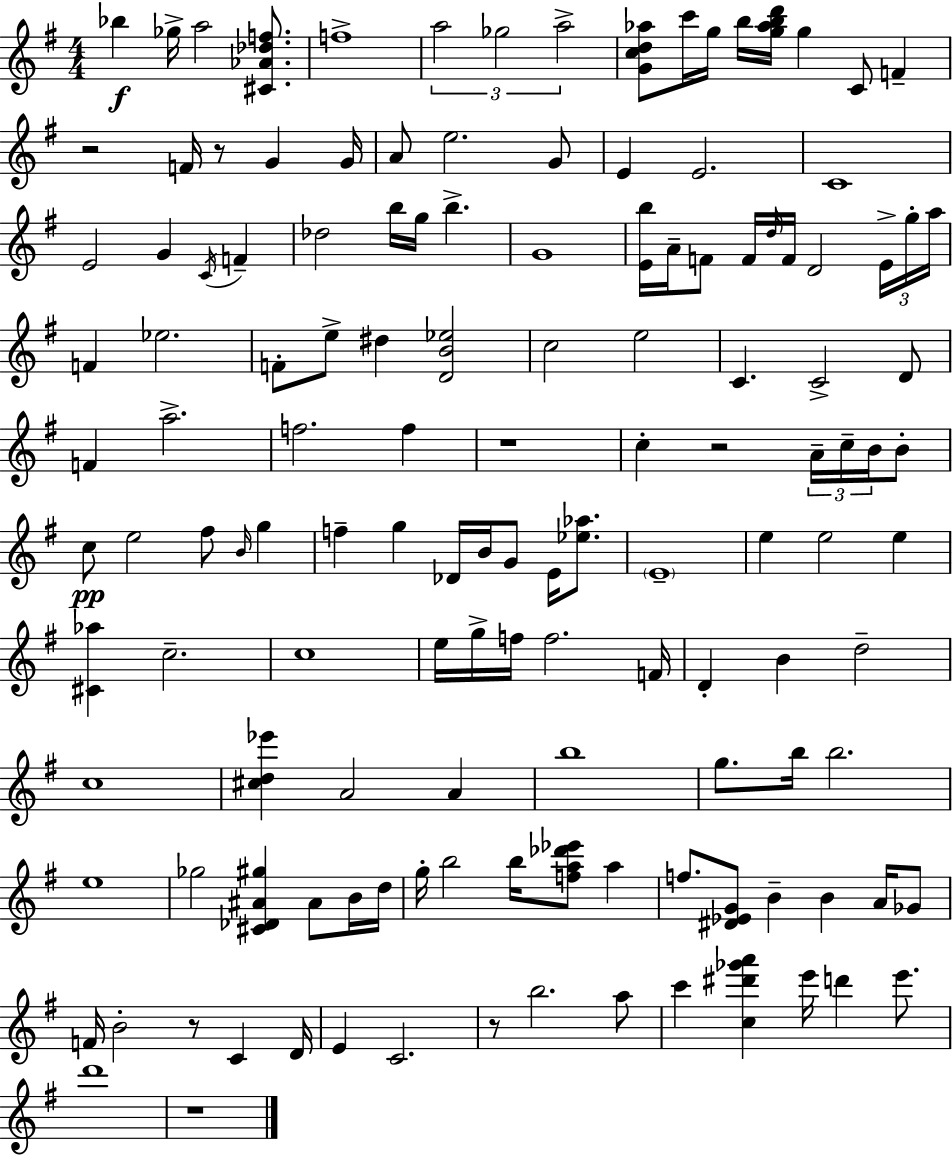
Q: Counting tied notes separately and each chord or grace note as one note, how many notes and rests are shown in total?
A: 137